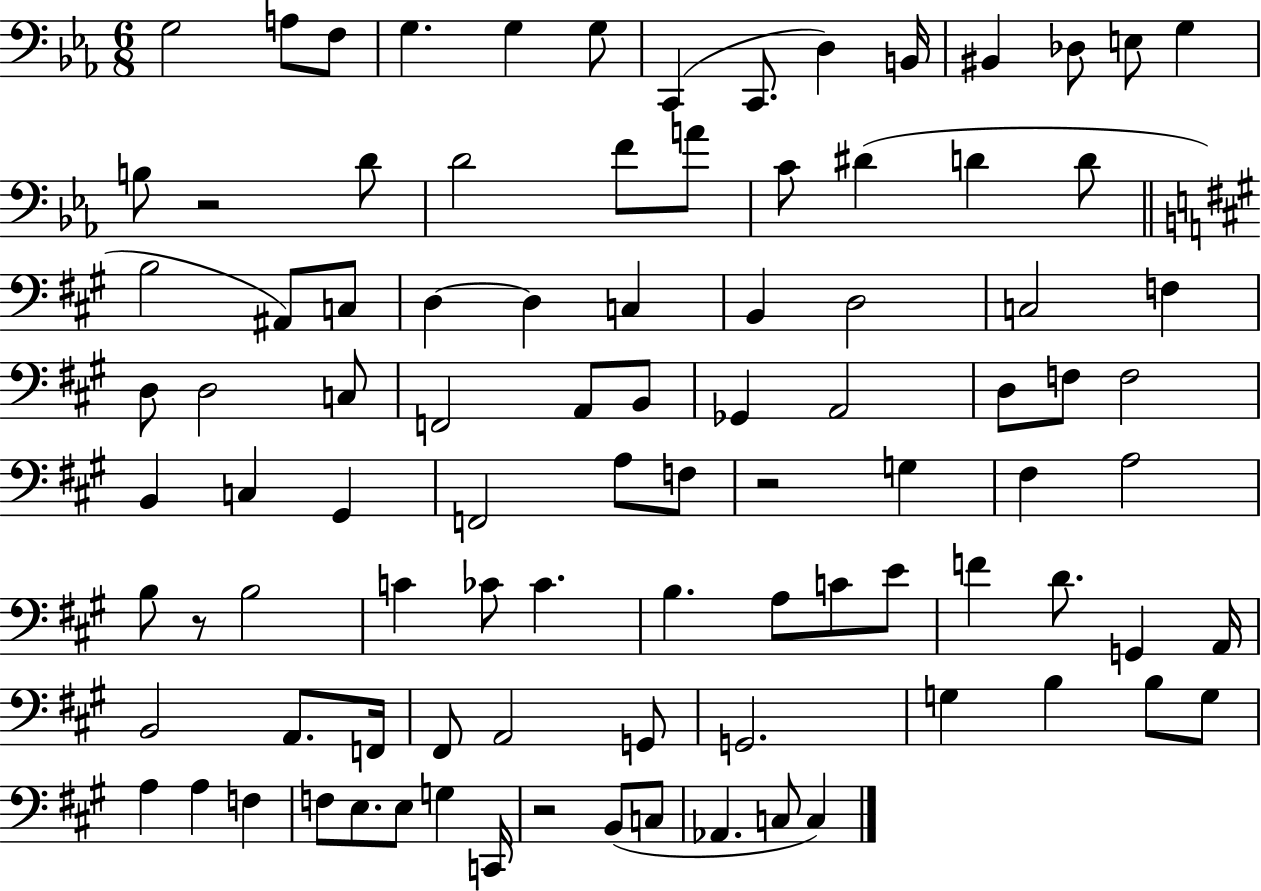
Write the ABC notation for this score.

X:1
T:
M:6/8
L:1/8
K:Eb clef=bass
G,4 =A, F, | G,3 G,2 G, | (C,,2 C,,3/2 D,2) =B,,/2 | ^B,,2 _D, =E, G,2 |
=B, z4 D | D4 F =A | C (^D2 =D2 =D ||
K:A clef=bass
B,4 ^A,,) =C, | D,2- D,2 =C,2 | B,,2 D,4 | =C,4 =F,2 |
D, D,4 =C, | =F,,4 A,, B,, | _G,,2 A,,4 | D, =F, =F,4 |
B,,2 =C,2 G,,2 | =F,,4 A, =F, | z4 =G,2 | F,2 A,4 |
B, z B,4 | =C2 _C _C3 | B,3 A, =C E | =F2 D3/2 =G,,2 A,,/2 |
B,,4 A,,3/2 =F,,/2 | F,, A,,4 =G,, | =G,,6 | =G,2 B,2 B, =G, |
A,2 A,2 =F,2 | =F, E,3/2 E, =G,2 =C,,/2 | z4 (B,, =C, | _A,,3 =C, =C,2) |]